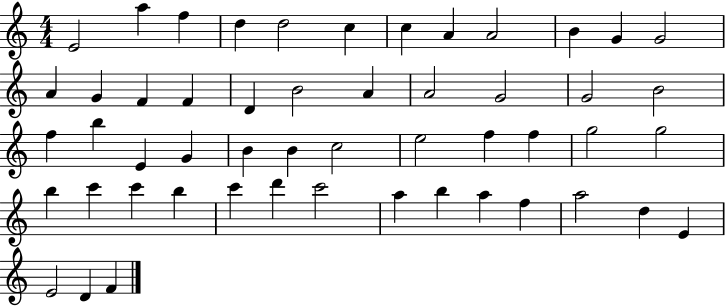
{
  \clef treble
  \numericTimeSignature
  \time 4/4
  \key c \major
  e'2 a''4 f''4 | d''4 d''2 c''4 | c''4 a'4 a'2 | b'4 g'4 g'2 | \break a'4 g'4 f'4 f'4 | d'4 b'2 a'4 | a'2 g'2 | g'2 b'2 | \break f''4 b''4 e'4 g'4 | b'4 b'4 c''2 | e''2 f''4 f''4 | g''2 g''2 | \break b''4 c'''4 c'''4 b''4 | c'''4 d'''4 c'''2 | a''4 b''4 a''4 f''4 | a''2 d''4 e'4 | \break e'2 d'4 f'4 | \bar "|."
}